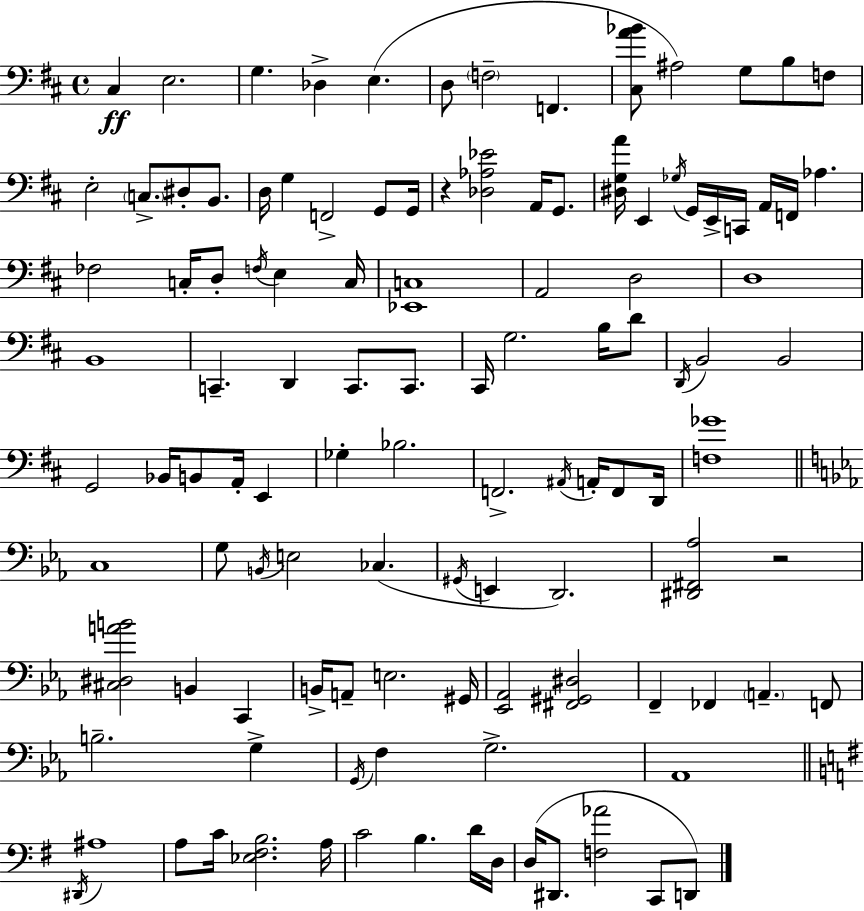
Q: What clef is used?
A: bass